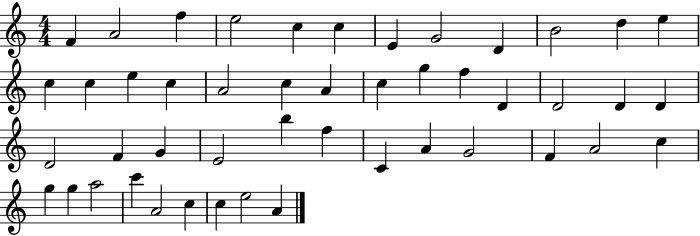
F4/q A4/h F5/q E5/h C5/q C5/q E4/q G4/h D4/q B4/h D5/q E5/q C5/q C5/q E5/q C5/q A4/h C5/q A4/q C5/q G5/q F5/q D4/q D4/h D4/q D4/q D4/h F4/q G4/q E4/h B5/q F5/q C4/q A4/q G4/h F4/q A4/h C5/q G5/q G5/q A5/h C6/q A4/h C5/q C5/q E5/h A4/q